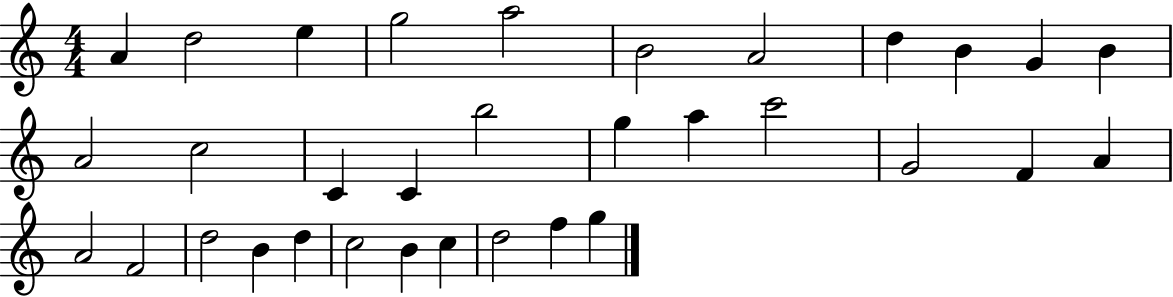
{
  \clef treble
  \numericTimeSignature
  \time 4/4
  \key c \major
  a'4 d''2 e''4 | g''2 a''2 | b'2 a'2 | d''4 b'4 g'4 b'4 | \break a'2 c''2 | c'4 c'4 b''2 | g''4 a''4 c'''2 | g'2 f'4 a'4 | \break a'2 f'2 | d''2 b'4 d''4 | c''2 b'4 c''4 | d''2 f''4 g''4 | \break \bar "|."
}